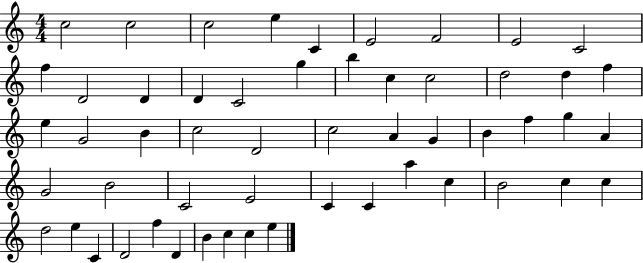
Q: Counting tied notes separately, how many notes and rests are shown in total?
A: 54